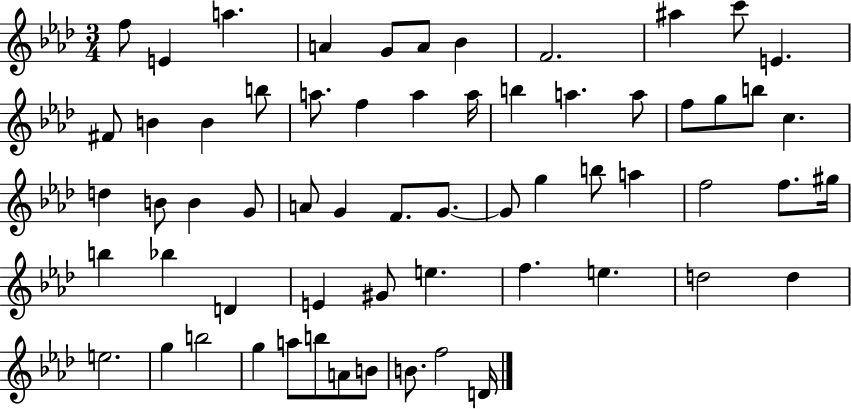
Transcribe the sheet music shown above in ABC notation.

X:1
T:
M:3/4
L:1/8
K:Ab
f =E2 =a3 | =A2 G =A B2 | F6 | ^a2 c' =E3 |
^F =B2 =B2 =b | =a3/2 f2 =a2 =a/2 | =b2 =a3 =a | f g =b c3 |
=d2 =B =B2 G | =A G2 F3/2 G3/2- | G g2 =b =a2 | f4 f3/2 ^g/2 |
=b2 _b2 =D2 | =E2 ^G =e3 | f3 =e3 | =d4 =d2 |
=e6 | g2 =b4 | g2 =a =b =A =B | =B3/2 f4 =D/2 |]